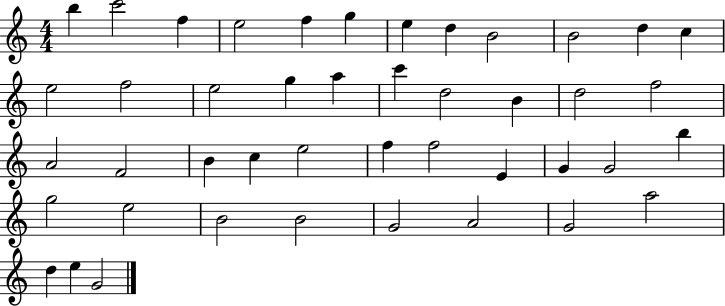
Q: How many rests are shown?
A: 0